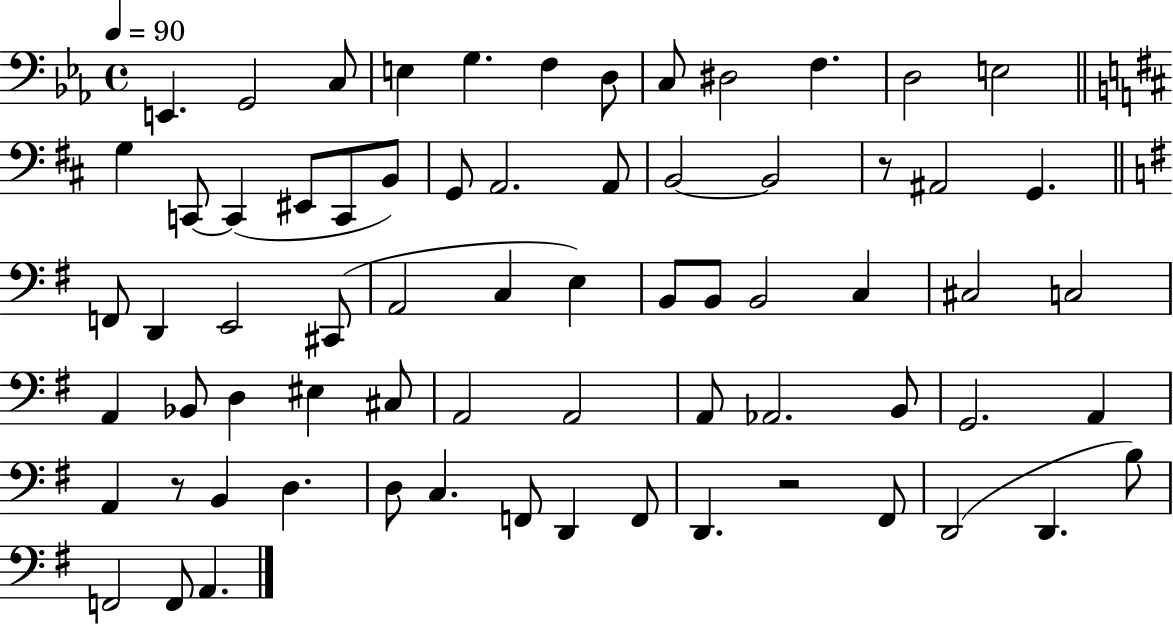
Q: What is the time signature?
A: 4/4